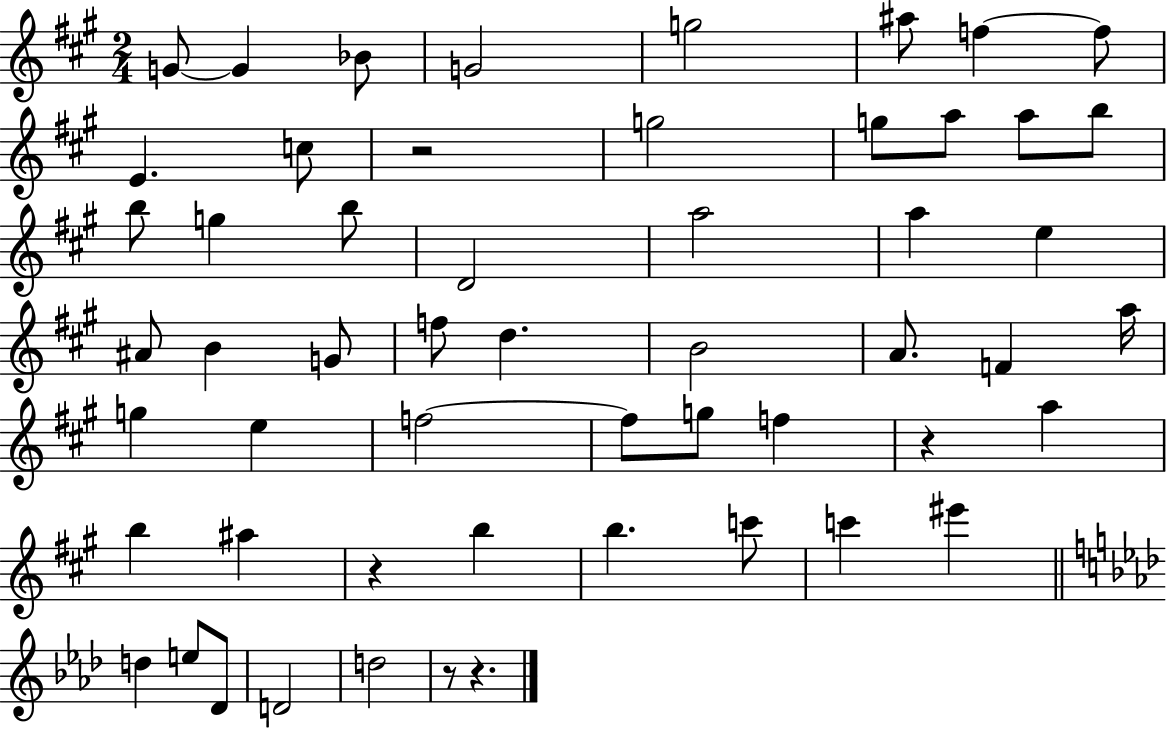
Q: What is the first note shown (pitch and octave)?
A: G4